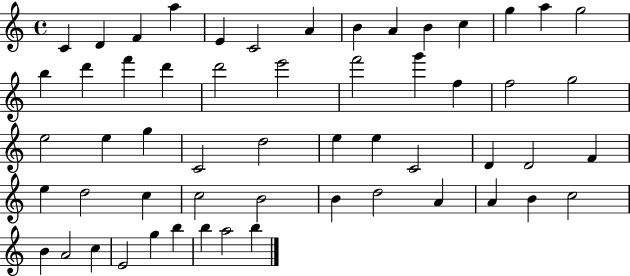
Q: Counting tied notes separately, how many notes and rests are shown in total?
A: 56